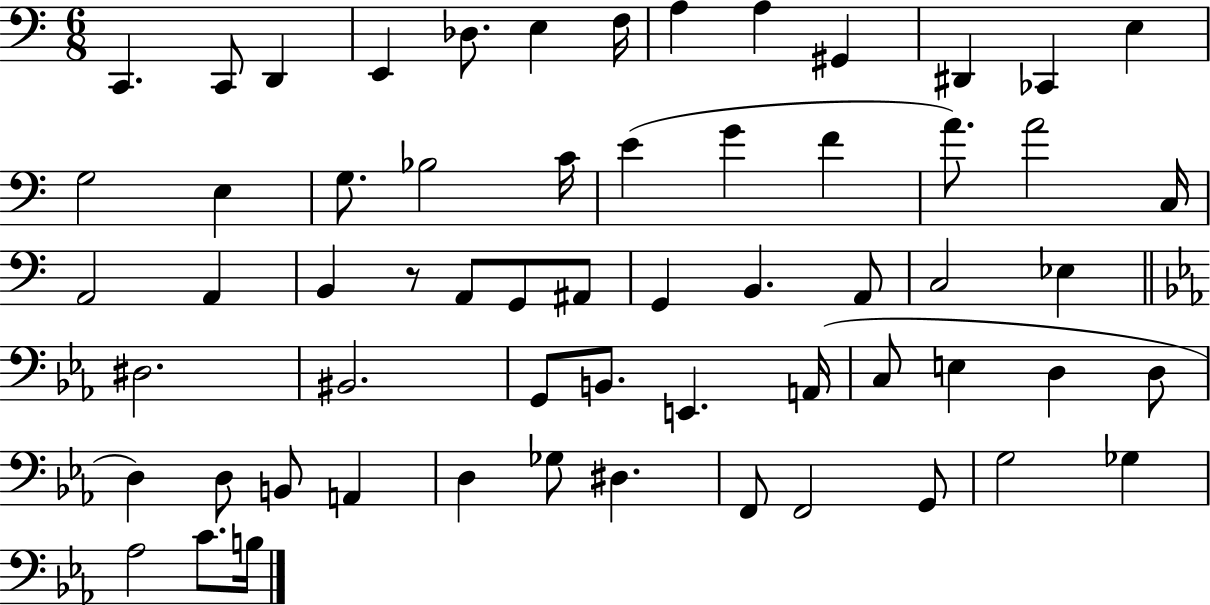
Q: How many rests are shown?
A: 1